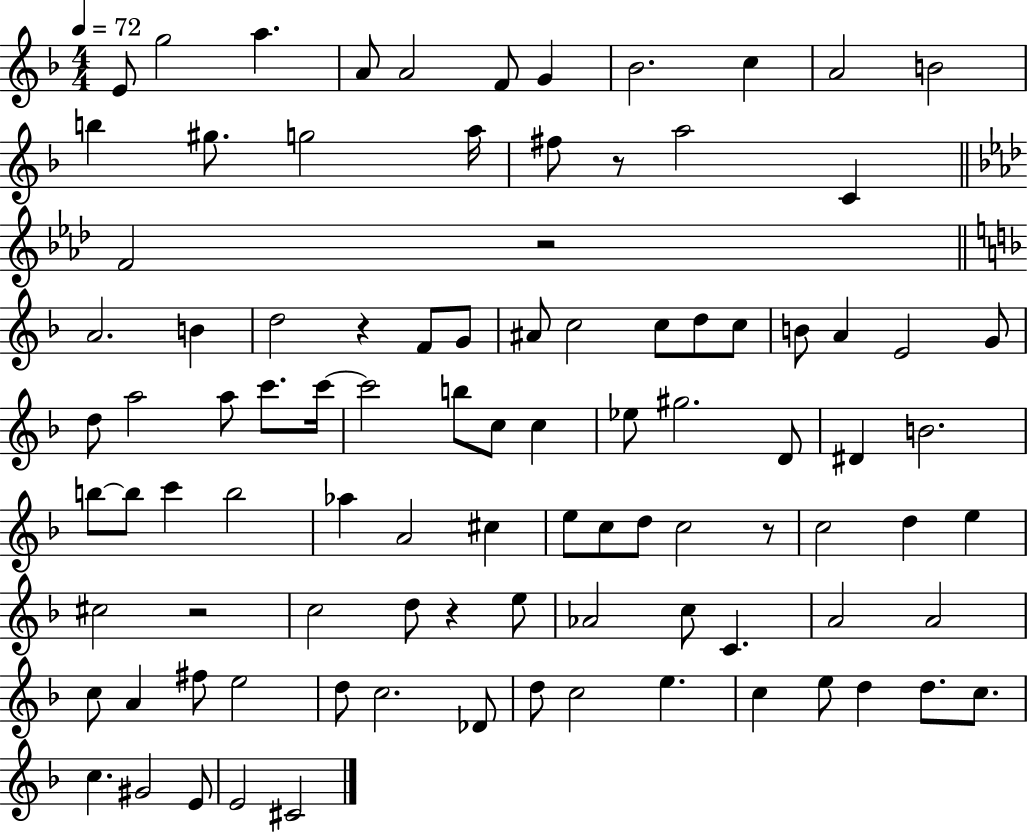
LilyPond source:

{
  \clef treble
  \numericTimeSignature
  \time 4/4
  \key f \major
  \tempo 4 = 72
  e'8 g''2 a''4. | a'8 a'2 f'8 g'4 | bes'2. c''4 | a'2 b'2 | \break b''4 gis''8. g''2 a''16 | fis''8 r8 a''2 c'4 | \bar "||" \break \key aes \major f'2 r2 | \bar "||" \break \key f \major a'2. b'4 | d''2 r4 f'8 g'8 | ais'8 c''2 c''8 d''8 c''8 | b'8 a'4 e'2 g'8 | \break d''8 a''2 a''8 c'''8. c'''16~ | c'''2 b''8 c''8 c''4 | ees''8 gis''2. d'8 | dis'4 b'2. | \break b''8~ b''8 c'''4 b''2 | aes''4 a'2 cis''4 | e''8 c''8 d''8 c''2 r8 | c''2 d''4 e''4 | \break cis''2 r2 | c''2 d''8 r4 e''8 | aes'2 c''8 c'4. | a'2 a'2 | \break c''8 a'4 fis''8 e''2 | d''8 c''2. des'8 | d''8 c''2 e''4. | c''4 e''8 d''4 d''8. c''8. | \break c''4. gis'2 e'8 | e'2 cis'2 | \bar "|."
}